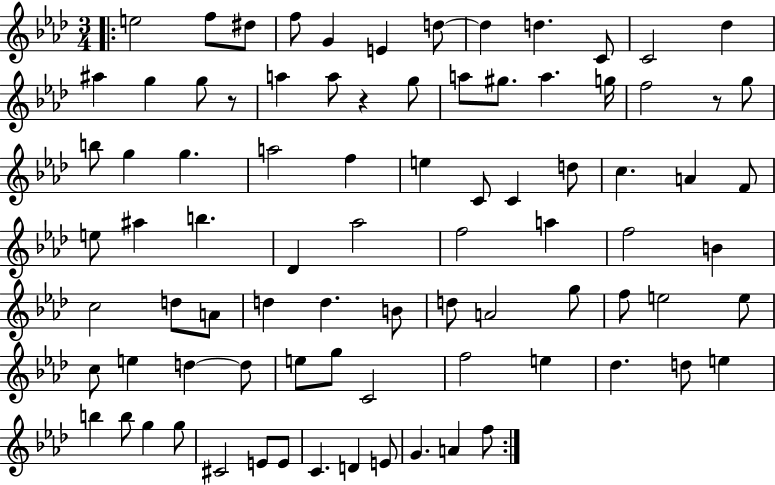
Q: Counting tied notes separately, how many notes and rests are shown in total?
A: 85